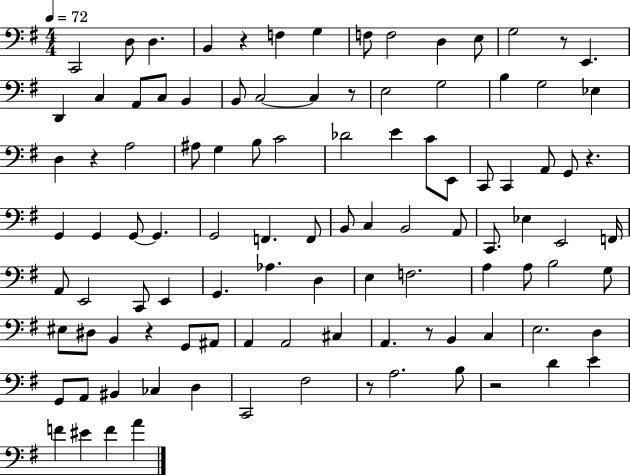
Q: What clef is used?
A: bass